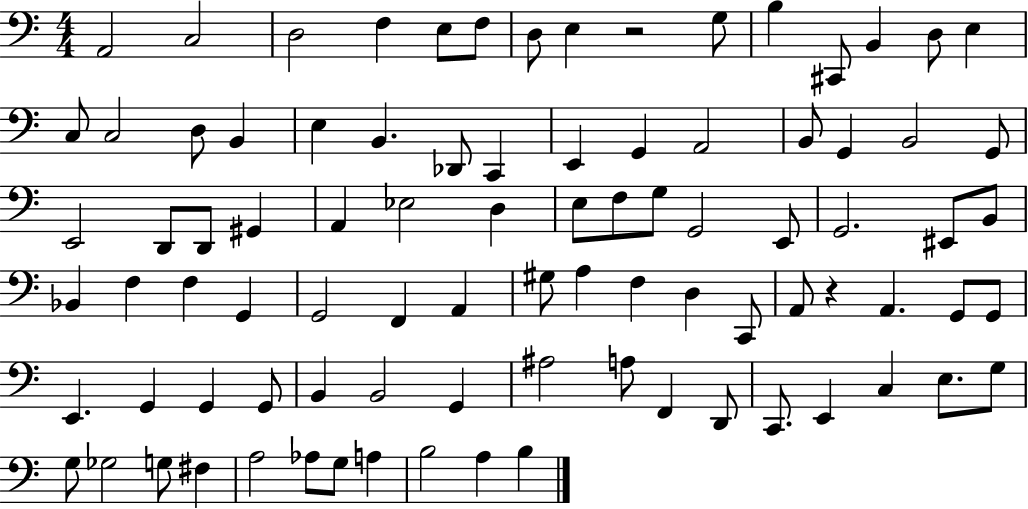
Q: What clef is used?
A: bass